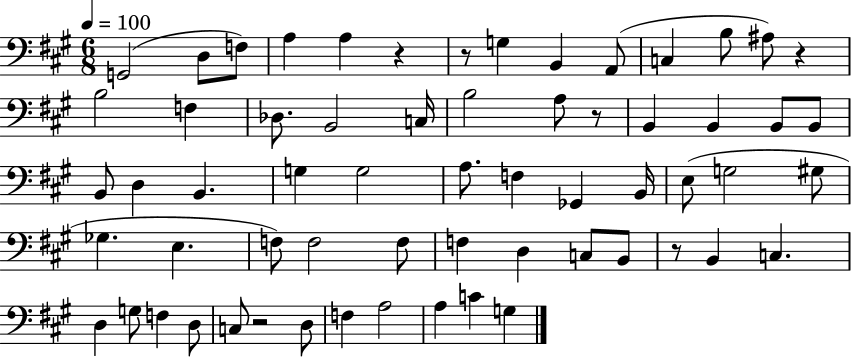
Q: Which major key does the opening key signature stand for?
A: A major